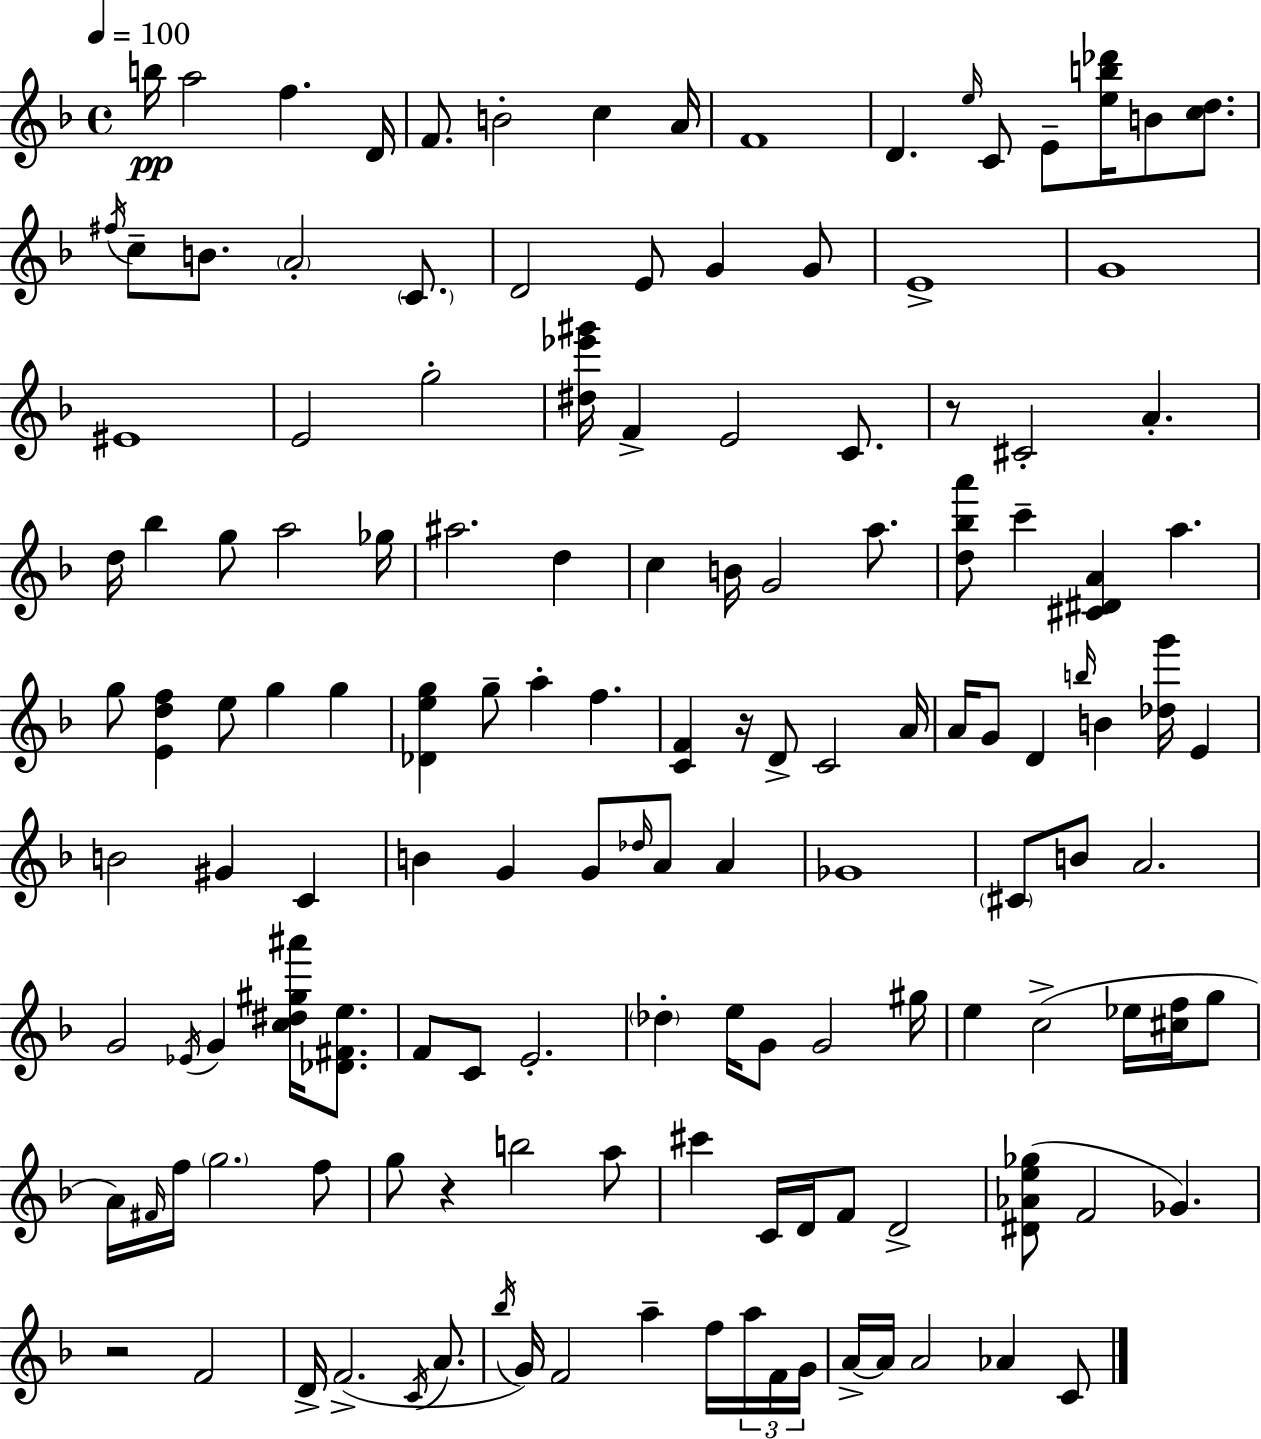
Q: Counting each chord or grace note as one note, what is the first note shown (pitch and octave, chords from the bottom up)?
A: B5